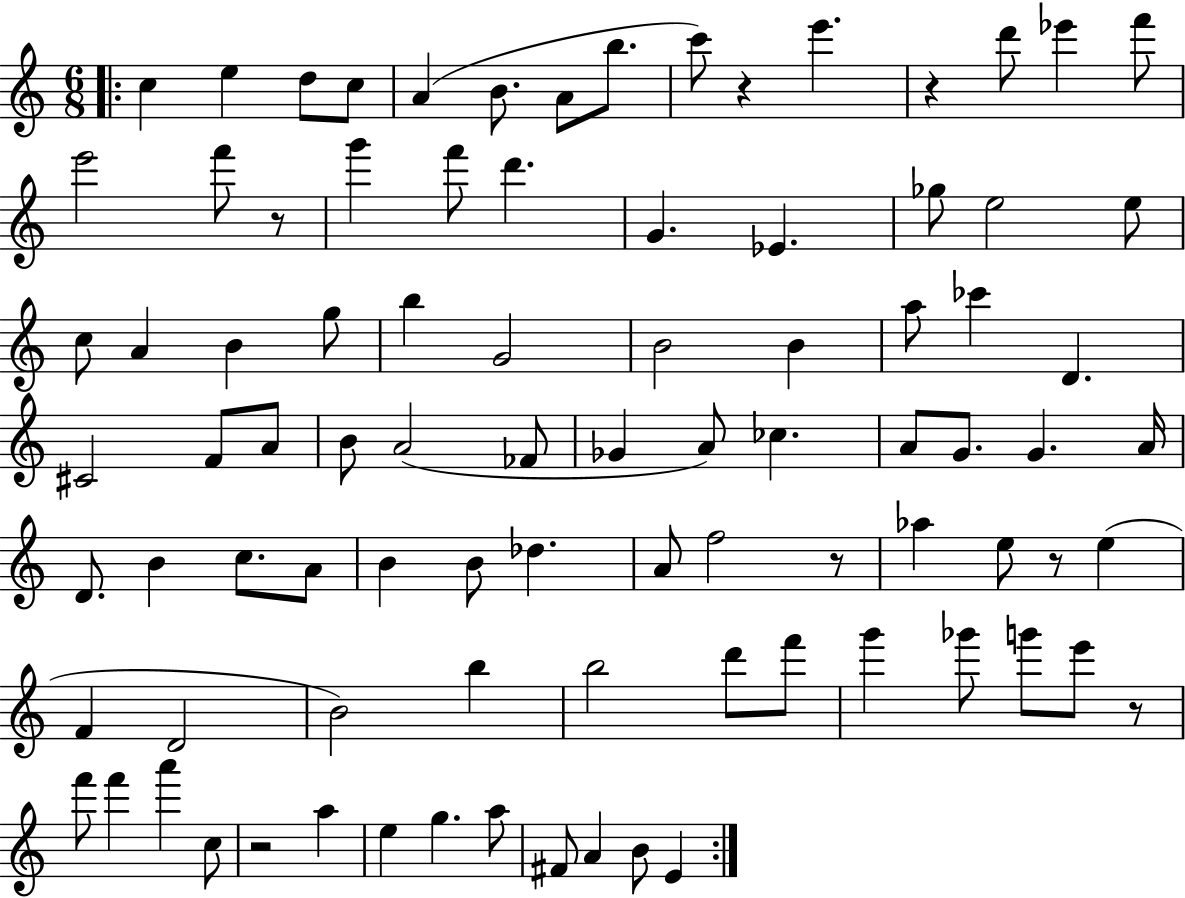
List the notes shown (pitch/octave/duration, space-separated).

C5/q E5/q D5/e C5/e A4/q B4/e. A4/e B5/e. C6/e R/q E6/q. R/q D6/e Eb6/q F6/e E6/h F6/e R/e G6/q F6/e D6/q. G4/q. Eb4/q. Gb5/e E5/h E5/e C5/e A4/q B4/q G5/e B5/q G4/h B4/h B4/q A5/e Cb6/q D4/q. C#4/h F4/e A4/e B4/e A4/h Fb4/e Gb4/q A4/e Cb5/q. A4/e G4/e. G4/q. A4/s D4/e. B4/q C5/e. A4/e B4/q B4/e Db5/q. A4/e F5/h R/e Ab5/q E5/e R/e E5/q F4/q D4/h B4/h B5/q B5/h D6/e F6/e G6/q Gb6/e G6/e E6/e R/e F6/e F6/q A6/q C5/e R/h A5/q E5/q G5/q. A5/e F#4/e A4/q B4/e E4/q